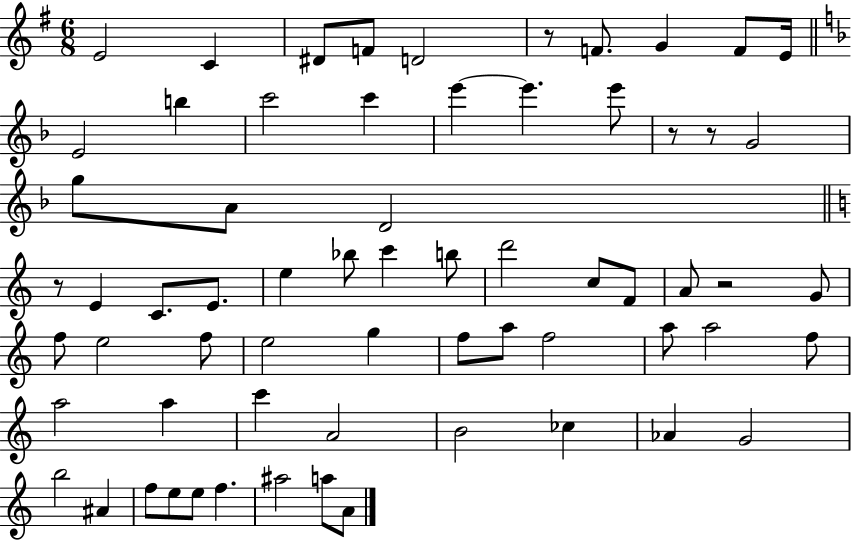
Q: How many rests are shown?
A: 5